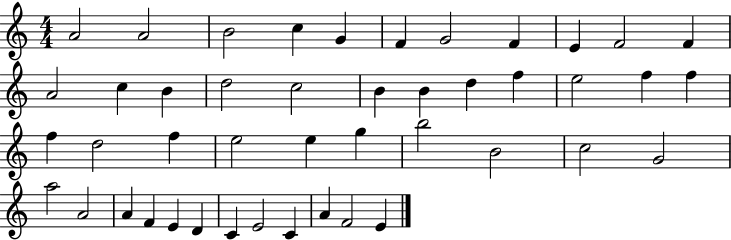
{
  \clef treble
  \numericTimeSignature
  \time 4/4
  \key c \major
  a'2 a'2 | b'2 c''4 g'4 | f'4 g'2 f'4 | e'4 f'2 f'4 | \break a'2 c''4 b'4 | d''2 c''2 | b'4 b'4 d''4 f''4 | e''2 f''4 f''4 | \break f''4 d''2 f''4 | e''2 e''4 g''4 | b''2 b'2 | c''2 g'2 | \break a''2 a'2 | a'4 f'4 e'4 d'4 | c'4 e'2 c'4 | a'4 f'2 e'4 | \break \bar "|."
}